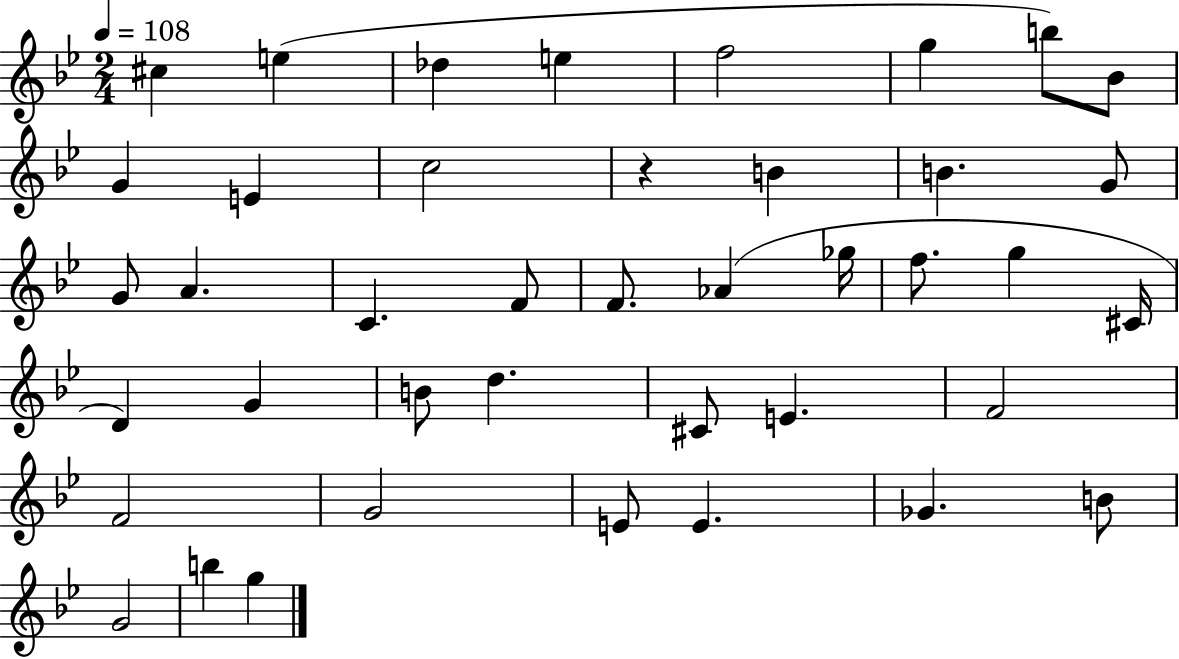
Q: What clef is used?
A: treble